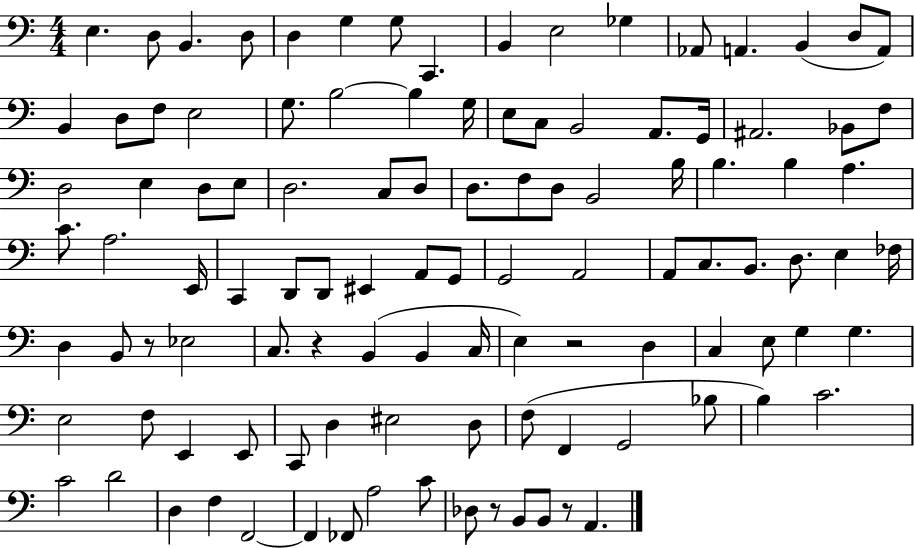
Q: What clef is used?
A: bass